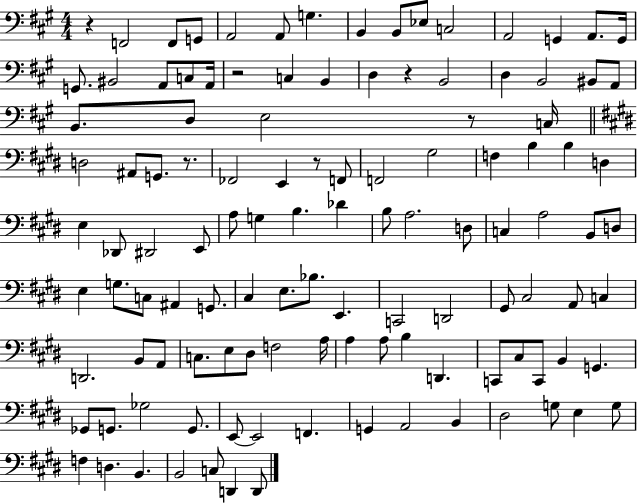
R/q F2/h F2/e G2/e A2/h A2/e G3/q. B2/q B2/e Eb3/e C3/h A2/h G2/q A2/e. G2/s G2/e. B#2/h A2/e C3/e A2/s R/h C3/q B2/q D3/q R/q B2/h D3/q B2/h B#2/e A2/e B2/e. D3/e E3/h R/e C3/s D3/h A#2/e G2/e. R/e. Fb2/h E2/q R/e F2/e F2/h G#3/h F3/q B3/q B3/q D3/q E3/q Db2/e D#2/h E2/e A3/e G3/q B3/q. Db4/q B3/e A3/h. D3/e C3/q A3/h B2/e D3/e E3/q G3/e. C3/e A#2/q G2/e. C#3/q E3/e. Bb3/e. E2/q. C2/h D2/h G#2/e C#3/h A2/e C3/q D2/h. B2/e A2/e C3/e. E3/e D#3/e F3/h A3/s A3/q A3/e B3/q D2/q. C2/e C#3/e C2/e B2/q G2/q. Gb2/e G2/e. Gb3/h G2/e. E2/e E2/h F2/q. G2/q A2/h B2/q D#3/h G3/e E3/q G3/e F3/q D3/q. B2/q. B2/h C3/e D2/q D2/e